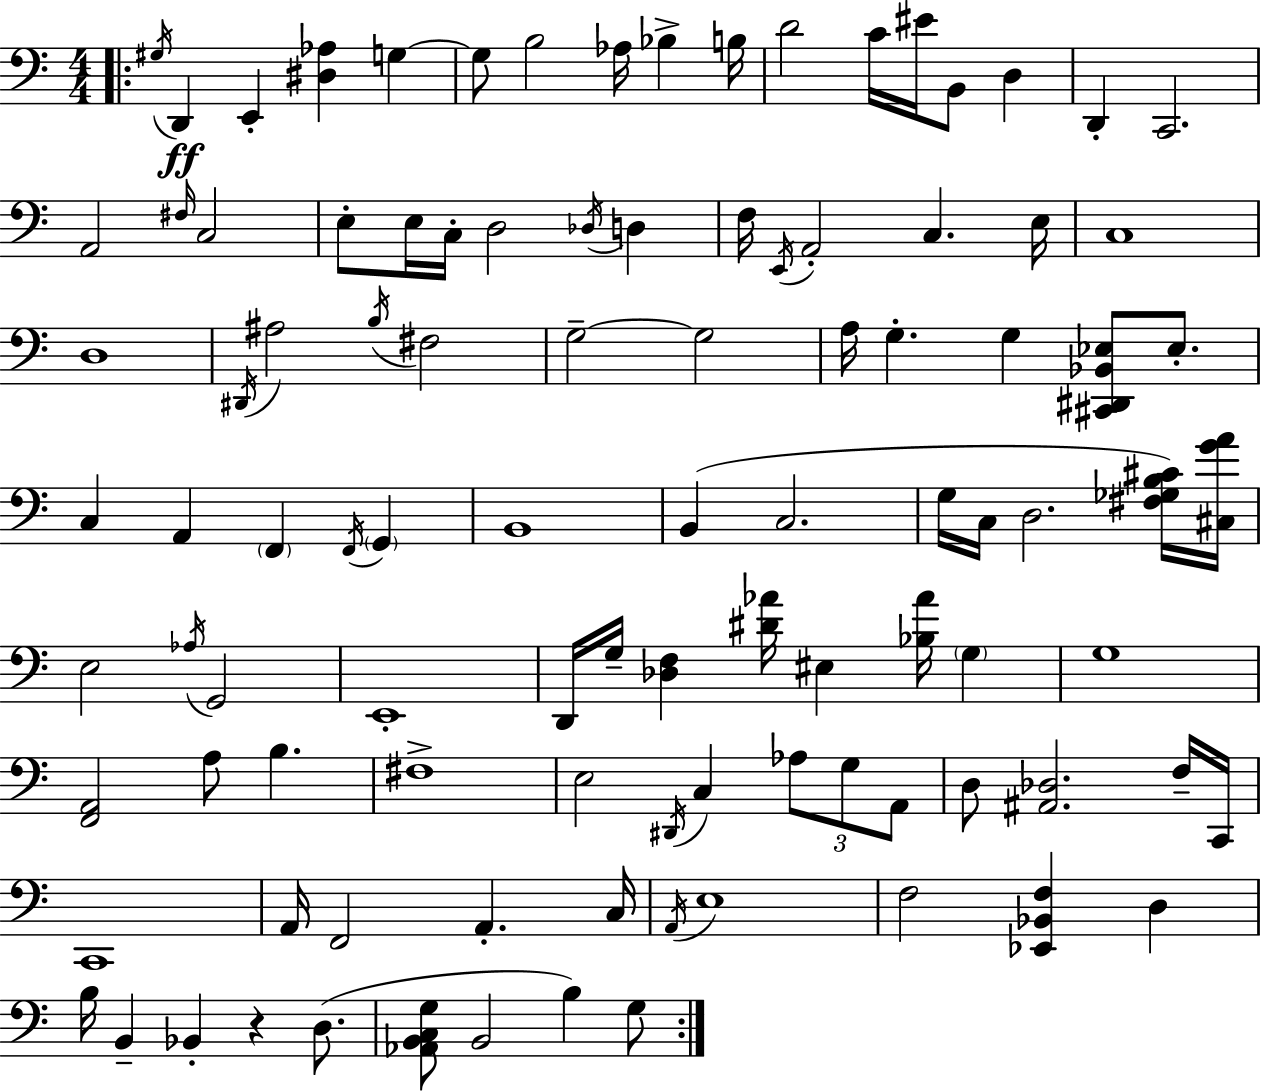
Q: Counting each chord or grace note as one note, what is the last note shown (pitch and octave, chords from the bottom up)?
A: G3